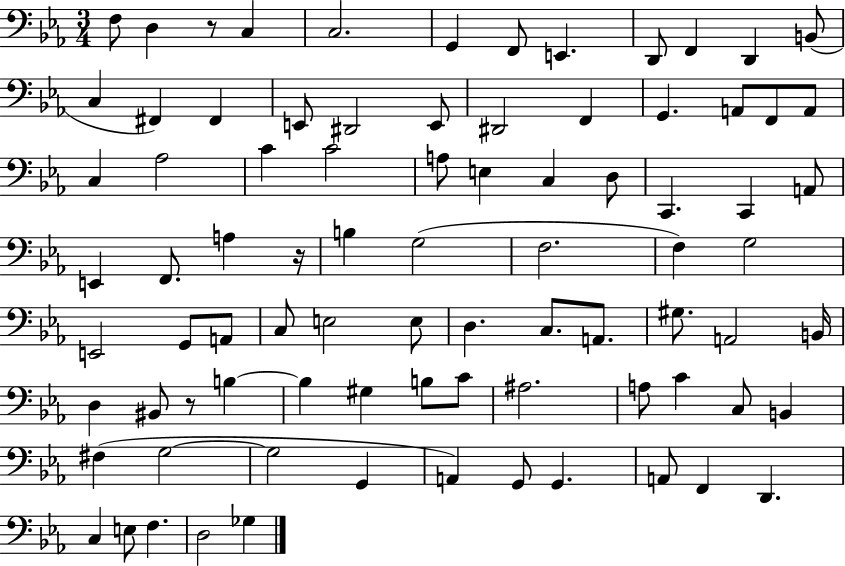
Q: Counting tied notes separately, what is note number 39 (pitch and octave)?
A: G3